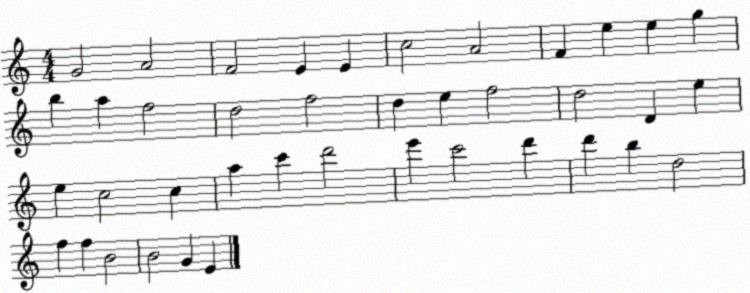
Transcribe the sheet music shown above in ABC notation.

X:1
T:
M:4/4
L:1/8
K:C
G4 A4 | F4 E2 E2 | c4 A4 | F2 e2 e2 g2 |
b2 a2 f4 | d4 f4 | d2 e2 f4 | d4 D2 e2 |
e2 c4 c2 | a2 c'2 d'4 | e'2 c'4 d'2 | d'2 b2 d4 |
f2 f2 B4 | B4 G2 E2 |]